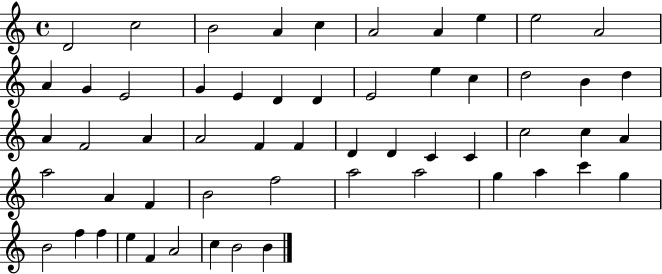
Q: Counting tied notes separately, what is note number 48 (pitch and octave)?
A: B4